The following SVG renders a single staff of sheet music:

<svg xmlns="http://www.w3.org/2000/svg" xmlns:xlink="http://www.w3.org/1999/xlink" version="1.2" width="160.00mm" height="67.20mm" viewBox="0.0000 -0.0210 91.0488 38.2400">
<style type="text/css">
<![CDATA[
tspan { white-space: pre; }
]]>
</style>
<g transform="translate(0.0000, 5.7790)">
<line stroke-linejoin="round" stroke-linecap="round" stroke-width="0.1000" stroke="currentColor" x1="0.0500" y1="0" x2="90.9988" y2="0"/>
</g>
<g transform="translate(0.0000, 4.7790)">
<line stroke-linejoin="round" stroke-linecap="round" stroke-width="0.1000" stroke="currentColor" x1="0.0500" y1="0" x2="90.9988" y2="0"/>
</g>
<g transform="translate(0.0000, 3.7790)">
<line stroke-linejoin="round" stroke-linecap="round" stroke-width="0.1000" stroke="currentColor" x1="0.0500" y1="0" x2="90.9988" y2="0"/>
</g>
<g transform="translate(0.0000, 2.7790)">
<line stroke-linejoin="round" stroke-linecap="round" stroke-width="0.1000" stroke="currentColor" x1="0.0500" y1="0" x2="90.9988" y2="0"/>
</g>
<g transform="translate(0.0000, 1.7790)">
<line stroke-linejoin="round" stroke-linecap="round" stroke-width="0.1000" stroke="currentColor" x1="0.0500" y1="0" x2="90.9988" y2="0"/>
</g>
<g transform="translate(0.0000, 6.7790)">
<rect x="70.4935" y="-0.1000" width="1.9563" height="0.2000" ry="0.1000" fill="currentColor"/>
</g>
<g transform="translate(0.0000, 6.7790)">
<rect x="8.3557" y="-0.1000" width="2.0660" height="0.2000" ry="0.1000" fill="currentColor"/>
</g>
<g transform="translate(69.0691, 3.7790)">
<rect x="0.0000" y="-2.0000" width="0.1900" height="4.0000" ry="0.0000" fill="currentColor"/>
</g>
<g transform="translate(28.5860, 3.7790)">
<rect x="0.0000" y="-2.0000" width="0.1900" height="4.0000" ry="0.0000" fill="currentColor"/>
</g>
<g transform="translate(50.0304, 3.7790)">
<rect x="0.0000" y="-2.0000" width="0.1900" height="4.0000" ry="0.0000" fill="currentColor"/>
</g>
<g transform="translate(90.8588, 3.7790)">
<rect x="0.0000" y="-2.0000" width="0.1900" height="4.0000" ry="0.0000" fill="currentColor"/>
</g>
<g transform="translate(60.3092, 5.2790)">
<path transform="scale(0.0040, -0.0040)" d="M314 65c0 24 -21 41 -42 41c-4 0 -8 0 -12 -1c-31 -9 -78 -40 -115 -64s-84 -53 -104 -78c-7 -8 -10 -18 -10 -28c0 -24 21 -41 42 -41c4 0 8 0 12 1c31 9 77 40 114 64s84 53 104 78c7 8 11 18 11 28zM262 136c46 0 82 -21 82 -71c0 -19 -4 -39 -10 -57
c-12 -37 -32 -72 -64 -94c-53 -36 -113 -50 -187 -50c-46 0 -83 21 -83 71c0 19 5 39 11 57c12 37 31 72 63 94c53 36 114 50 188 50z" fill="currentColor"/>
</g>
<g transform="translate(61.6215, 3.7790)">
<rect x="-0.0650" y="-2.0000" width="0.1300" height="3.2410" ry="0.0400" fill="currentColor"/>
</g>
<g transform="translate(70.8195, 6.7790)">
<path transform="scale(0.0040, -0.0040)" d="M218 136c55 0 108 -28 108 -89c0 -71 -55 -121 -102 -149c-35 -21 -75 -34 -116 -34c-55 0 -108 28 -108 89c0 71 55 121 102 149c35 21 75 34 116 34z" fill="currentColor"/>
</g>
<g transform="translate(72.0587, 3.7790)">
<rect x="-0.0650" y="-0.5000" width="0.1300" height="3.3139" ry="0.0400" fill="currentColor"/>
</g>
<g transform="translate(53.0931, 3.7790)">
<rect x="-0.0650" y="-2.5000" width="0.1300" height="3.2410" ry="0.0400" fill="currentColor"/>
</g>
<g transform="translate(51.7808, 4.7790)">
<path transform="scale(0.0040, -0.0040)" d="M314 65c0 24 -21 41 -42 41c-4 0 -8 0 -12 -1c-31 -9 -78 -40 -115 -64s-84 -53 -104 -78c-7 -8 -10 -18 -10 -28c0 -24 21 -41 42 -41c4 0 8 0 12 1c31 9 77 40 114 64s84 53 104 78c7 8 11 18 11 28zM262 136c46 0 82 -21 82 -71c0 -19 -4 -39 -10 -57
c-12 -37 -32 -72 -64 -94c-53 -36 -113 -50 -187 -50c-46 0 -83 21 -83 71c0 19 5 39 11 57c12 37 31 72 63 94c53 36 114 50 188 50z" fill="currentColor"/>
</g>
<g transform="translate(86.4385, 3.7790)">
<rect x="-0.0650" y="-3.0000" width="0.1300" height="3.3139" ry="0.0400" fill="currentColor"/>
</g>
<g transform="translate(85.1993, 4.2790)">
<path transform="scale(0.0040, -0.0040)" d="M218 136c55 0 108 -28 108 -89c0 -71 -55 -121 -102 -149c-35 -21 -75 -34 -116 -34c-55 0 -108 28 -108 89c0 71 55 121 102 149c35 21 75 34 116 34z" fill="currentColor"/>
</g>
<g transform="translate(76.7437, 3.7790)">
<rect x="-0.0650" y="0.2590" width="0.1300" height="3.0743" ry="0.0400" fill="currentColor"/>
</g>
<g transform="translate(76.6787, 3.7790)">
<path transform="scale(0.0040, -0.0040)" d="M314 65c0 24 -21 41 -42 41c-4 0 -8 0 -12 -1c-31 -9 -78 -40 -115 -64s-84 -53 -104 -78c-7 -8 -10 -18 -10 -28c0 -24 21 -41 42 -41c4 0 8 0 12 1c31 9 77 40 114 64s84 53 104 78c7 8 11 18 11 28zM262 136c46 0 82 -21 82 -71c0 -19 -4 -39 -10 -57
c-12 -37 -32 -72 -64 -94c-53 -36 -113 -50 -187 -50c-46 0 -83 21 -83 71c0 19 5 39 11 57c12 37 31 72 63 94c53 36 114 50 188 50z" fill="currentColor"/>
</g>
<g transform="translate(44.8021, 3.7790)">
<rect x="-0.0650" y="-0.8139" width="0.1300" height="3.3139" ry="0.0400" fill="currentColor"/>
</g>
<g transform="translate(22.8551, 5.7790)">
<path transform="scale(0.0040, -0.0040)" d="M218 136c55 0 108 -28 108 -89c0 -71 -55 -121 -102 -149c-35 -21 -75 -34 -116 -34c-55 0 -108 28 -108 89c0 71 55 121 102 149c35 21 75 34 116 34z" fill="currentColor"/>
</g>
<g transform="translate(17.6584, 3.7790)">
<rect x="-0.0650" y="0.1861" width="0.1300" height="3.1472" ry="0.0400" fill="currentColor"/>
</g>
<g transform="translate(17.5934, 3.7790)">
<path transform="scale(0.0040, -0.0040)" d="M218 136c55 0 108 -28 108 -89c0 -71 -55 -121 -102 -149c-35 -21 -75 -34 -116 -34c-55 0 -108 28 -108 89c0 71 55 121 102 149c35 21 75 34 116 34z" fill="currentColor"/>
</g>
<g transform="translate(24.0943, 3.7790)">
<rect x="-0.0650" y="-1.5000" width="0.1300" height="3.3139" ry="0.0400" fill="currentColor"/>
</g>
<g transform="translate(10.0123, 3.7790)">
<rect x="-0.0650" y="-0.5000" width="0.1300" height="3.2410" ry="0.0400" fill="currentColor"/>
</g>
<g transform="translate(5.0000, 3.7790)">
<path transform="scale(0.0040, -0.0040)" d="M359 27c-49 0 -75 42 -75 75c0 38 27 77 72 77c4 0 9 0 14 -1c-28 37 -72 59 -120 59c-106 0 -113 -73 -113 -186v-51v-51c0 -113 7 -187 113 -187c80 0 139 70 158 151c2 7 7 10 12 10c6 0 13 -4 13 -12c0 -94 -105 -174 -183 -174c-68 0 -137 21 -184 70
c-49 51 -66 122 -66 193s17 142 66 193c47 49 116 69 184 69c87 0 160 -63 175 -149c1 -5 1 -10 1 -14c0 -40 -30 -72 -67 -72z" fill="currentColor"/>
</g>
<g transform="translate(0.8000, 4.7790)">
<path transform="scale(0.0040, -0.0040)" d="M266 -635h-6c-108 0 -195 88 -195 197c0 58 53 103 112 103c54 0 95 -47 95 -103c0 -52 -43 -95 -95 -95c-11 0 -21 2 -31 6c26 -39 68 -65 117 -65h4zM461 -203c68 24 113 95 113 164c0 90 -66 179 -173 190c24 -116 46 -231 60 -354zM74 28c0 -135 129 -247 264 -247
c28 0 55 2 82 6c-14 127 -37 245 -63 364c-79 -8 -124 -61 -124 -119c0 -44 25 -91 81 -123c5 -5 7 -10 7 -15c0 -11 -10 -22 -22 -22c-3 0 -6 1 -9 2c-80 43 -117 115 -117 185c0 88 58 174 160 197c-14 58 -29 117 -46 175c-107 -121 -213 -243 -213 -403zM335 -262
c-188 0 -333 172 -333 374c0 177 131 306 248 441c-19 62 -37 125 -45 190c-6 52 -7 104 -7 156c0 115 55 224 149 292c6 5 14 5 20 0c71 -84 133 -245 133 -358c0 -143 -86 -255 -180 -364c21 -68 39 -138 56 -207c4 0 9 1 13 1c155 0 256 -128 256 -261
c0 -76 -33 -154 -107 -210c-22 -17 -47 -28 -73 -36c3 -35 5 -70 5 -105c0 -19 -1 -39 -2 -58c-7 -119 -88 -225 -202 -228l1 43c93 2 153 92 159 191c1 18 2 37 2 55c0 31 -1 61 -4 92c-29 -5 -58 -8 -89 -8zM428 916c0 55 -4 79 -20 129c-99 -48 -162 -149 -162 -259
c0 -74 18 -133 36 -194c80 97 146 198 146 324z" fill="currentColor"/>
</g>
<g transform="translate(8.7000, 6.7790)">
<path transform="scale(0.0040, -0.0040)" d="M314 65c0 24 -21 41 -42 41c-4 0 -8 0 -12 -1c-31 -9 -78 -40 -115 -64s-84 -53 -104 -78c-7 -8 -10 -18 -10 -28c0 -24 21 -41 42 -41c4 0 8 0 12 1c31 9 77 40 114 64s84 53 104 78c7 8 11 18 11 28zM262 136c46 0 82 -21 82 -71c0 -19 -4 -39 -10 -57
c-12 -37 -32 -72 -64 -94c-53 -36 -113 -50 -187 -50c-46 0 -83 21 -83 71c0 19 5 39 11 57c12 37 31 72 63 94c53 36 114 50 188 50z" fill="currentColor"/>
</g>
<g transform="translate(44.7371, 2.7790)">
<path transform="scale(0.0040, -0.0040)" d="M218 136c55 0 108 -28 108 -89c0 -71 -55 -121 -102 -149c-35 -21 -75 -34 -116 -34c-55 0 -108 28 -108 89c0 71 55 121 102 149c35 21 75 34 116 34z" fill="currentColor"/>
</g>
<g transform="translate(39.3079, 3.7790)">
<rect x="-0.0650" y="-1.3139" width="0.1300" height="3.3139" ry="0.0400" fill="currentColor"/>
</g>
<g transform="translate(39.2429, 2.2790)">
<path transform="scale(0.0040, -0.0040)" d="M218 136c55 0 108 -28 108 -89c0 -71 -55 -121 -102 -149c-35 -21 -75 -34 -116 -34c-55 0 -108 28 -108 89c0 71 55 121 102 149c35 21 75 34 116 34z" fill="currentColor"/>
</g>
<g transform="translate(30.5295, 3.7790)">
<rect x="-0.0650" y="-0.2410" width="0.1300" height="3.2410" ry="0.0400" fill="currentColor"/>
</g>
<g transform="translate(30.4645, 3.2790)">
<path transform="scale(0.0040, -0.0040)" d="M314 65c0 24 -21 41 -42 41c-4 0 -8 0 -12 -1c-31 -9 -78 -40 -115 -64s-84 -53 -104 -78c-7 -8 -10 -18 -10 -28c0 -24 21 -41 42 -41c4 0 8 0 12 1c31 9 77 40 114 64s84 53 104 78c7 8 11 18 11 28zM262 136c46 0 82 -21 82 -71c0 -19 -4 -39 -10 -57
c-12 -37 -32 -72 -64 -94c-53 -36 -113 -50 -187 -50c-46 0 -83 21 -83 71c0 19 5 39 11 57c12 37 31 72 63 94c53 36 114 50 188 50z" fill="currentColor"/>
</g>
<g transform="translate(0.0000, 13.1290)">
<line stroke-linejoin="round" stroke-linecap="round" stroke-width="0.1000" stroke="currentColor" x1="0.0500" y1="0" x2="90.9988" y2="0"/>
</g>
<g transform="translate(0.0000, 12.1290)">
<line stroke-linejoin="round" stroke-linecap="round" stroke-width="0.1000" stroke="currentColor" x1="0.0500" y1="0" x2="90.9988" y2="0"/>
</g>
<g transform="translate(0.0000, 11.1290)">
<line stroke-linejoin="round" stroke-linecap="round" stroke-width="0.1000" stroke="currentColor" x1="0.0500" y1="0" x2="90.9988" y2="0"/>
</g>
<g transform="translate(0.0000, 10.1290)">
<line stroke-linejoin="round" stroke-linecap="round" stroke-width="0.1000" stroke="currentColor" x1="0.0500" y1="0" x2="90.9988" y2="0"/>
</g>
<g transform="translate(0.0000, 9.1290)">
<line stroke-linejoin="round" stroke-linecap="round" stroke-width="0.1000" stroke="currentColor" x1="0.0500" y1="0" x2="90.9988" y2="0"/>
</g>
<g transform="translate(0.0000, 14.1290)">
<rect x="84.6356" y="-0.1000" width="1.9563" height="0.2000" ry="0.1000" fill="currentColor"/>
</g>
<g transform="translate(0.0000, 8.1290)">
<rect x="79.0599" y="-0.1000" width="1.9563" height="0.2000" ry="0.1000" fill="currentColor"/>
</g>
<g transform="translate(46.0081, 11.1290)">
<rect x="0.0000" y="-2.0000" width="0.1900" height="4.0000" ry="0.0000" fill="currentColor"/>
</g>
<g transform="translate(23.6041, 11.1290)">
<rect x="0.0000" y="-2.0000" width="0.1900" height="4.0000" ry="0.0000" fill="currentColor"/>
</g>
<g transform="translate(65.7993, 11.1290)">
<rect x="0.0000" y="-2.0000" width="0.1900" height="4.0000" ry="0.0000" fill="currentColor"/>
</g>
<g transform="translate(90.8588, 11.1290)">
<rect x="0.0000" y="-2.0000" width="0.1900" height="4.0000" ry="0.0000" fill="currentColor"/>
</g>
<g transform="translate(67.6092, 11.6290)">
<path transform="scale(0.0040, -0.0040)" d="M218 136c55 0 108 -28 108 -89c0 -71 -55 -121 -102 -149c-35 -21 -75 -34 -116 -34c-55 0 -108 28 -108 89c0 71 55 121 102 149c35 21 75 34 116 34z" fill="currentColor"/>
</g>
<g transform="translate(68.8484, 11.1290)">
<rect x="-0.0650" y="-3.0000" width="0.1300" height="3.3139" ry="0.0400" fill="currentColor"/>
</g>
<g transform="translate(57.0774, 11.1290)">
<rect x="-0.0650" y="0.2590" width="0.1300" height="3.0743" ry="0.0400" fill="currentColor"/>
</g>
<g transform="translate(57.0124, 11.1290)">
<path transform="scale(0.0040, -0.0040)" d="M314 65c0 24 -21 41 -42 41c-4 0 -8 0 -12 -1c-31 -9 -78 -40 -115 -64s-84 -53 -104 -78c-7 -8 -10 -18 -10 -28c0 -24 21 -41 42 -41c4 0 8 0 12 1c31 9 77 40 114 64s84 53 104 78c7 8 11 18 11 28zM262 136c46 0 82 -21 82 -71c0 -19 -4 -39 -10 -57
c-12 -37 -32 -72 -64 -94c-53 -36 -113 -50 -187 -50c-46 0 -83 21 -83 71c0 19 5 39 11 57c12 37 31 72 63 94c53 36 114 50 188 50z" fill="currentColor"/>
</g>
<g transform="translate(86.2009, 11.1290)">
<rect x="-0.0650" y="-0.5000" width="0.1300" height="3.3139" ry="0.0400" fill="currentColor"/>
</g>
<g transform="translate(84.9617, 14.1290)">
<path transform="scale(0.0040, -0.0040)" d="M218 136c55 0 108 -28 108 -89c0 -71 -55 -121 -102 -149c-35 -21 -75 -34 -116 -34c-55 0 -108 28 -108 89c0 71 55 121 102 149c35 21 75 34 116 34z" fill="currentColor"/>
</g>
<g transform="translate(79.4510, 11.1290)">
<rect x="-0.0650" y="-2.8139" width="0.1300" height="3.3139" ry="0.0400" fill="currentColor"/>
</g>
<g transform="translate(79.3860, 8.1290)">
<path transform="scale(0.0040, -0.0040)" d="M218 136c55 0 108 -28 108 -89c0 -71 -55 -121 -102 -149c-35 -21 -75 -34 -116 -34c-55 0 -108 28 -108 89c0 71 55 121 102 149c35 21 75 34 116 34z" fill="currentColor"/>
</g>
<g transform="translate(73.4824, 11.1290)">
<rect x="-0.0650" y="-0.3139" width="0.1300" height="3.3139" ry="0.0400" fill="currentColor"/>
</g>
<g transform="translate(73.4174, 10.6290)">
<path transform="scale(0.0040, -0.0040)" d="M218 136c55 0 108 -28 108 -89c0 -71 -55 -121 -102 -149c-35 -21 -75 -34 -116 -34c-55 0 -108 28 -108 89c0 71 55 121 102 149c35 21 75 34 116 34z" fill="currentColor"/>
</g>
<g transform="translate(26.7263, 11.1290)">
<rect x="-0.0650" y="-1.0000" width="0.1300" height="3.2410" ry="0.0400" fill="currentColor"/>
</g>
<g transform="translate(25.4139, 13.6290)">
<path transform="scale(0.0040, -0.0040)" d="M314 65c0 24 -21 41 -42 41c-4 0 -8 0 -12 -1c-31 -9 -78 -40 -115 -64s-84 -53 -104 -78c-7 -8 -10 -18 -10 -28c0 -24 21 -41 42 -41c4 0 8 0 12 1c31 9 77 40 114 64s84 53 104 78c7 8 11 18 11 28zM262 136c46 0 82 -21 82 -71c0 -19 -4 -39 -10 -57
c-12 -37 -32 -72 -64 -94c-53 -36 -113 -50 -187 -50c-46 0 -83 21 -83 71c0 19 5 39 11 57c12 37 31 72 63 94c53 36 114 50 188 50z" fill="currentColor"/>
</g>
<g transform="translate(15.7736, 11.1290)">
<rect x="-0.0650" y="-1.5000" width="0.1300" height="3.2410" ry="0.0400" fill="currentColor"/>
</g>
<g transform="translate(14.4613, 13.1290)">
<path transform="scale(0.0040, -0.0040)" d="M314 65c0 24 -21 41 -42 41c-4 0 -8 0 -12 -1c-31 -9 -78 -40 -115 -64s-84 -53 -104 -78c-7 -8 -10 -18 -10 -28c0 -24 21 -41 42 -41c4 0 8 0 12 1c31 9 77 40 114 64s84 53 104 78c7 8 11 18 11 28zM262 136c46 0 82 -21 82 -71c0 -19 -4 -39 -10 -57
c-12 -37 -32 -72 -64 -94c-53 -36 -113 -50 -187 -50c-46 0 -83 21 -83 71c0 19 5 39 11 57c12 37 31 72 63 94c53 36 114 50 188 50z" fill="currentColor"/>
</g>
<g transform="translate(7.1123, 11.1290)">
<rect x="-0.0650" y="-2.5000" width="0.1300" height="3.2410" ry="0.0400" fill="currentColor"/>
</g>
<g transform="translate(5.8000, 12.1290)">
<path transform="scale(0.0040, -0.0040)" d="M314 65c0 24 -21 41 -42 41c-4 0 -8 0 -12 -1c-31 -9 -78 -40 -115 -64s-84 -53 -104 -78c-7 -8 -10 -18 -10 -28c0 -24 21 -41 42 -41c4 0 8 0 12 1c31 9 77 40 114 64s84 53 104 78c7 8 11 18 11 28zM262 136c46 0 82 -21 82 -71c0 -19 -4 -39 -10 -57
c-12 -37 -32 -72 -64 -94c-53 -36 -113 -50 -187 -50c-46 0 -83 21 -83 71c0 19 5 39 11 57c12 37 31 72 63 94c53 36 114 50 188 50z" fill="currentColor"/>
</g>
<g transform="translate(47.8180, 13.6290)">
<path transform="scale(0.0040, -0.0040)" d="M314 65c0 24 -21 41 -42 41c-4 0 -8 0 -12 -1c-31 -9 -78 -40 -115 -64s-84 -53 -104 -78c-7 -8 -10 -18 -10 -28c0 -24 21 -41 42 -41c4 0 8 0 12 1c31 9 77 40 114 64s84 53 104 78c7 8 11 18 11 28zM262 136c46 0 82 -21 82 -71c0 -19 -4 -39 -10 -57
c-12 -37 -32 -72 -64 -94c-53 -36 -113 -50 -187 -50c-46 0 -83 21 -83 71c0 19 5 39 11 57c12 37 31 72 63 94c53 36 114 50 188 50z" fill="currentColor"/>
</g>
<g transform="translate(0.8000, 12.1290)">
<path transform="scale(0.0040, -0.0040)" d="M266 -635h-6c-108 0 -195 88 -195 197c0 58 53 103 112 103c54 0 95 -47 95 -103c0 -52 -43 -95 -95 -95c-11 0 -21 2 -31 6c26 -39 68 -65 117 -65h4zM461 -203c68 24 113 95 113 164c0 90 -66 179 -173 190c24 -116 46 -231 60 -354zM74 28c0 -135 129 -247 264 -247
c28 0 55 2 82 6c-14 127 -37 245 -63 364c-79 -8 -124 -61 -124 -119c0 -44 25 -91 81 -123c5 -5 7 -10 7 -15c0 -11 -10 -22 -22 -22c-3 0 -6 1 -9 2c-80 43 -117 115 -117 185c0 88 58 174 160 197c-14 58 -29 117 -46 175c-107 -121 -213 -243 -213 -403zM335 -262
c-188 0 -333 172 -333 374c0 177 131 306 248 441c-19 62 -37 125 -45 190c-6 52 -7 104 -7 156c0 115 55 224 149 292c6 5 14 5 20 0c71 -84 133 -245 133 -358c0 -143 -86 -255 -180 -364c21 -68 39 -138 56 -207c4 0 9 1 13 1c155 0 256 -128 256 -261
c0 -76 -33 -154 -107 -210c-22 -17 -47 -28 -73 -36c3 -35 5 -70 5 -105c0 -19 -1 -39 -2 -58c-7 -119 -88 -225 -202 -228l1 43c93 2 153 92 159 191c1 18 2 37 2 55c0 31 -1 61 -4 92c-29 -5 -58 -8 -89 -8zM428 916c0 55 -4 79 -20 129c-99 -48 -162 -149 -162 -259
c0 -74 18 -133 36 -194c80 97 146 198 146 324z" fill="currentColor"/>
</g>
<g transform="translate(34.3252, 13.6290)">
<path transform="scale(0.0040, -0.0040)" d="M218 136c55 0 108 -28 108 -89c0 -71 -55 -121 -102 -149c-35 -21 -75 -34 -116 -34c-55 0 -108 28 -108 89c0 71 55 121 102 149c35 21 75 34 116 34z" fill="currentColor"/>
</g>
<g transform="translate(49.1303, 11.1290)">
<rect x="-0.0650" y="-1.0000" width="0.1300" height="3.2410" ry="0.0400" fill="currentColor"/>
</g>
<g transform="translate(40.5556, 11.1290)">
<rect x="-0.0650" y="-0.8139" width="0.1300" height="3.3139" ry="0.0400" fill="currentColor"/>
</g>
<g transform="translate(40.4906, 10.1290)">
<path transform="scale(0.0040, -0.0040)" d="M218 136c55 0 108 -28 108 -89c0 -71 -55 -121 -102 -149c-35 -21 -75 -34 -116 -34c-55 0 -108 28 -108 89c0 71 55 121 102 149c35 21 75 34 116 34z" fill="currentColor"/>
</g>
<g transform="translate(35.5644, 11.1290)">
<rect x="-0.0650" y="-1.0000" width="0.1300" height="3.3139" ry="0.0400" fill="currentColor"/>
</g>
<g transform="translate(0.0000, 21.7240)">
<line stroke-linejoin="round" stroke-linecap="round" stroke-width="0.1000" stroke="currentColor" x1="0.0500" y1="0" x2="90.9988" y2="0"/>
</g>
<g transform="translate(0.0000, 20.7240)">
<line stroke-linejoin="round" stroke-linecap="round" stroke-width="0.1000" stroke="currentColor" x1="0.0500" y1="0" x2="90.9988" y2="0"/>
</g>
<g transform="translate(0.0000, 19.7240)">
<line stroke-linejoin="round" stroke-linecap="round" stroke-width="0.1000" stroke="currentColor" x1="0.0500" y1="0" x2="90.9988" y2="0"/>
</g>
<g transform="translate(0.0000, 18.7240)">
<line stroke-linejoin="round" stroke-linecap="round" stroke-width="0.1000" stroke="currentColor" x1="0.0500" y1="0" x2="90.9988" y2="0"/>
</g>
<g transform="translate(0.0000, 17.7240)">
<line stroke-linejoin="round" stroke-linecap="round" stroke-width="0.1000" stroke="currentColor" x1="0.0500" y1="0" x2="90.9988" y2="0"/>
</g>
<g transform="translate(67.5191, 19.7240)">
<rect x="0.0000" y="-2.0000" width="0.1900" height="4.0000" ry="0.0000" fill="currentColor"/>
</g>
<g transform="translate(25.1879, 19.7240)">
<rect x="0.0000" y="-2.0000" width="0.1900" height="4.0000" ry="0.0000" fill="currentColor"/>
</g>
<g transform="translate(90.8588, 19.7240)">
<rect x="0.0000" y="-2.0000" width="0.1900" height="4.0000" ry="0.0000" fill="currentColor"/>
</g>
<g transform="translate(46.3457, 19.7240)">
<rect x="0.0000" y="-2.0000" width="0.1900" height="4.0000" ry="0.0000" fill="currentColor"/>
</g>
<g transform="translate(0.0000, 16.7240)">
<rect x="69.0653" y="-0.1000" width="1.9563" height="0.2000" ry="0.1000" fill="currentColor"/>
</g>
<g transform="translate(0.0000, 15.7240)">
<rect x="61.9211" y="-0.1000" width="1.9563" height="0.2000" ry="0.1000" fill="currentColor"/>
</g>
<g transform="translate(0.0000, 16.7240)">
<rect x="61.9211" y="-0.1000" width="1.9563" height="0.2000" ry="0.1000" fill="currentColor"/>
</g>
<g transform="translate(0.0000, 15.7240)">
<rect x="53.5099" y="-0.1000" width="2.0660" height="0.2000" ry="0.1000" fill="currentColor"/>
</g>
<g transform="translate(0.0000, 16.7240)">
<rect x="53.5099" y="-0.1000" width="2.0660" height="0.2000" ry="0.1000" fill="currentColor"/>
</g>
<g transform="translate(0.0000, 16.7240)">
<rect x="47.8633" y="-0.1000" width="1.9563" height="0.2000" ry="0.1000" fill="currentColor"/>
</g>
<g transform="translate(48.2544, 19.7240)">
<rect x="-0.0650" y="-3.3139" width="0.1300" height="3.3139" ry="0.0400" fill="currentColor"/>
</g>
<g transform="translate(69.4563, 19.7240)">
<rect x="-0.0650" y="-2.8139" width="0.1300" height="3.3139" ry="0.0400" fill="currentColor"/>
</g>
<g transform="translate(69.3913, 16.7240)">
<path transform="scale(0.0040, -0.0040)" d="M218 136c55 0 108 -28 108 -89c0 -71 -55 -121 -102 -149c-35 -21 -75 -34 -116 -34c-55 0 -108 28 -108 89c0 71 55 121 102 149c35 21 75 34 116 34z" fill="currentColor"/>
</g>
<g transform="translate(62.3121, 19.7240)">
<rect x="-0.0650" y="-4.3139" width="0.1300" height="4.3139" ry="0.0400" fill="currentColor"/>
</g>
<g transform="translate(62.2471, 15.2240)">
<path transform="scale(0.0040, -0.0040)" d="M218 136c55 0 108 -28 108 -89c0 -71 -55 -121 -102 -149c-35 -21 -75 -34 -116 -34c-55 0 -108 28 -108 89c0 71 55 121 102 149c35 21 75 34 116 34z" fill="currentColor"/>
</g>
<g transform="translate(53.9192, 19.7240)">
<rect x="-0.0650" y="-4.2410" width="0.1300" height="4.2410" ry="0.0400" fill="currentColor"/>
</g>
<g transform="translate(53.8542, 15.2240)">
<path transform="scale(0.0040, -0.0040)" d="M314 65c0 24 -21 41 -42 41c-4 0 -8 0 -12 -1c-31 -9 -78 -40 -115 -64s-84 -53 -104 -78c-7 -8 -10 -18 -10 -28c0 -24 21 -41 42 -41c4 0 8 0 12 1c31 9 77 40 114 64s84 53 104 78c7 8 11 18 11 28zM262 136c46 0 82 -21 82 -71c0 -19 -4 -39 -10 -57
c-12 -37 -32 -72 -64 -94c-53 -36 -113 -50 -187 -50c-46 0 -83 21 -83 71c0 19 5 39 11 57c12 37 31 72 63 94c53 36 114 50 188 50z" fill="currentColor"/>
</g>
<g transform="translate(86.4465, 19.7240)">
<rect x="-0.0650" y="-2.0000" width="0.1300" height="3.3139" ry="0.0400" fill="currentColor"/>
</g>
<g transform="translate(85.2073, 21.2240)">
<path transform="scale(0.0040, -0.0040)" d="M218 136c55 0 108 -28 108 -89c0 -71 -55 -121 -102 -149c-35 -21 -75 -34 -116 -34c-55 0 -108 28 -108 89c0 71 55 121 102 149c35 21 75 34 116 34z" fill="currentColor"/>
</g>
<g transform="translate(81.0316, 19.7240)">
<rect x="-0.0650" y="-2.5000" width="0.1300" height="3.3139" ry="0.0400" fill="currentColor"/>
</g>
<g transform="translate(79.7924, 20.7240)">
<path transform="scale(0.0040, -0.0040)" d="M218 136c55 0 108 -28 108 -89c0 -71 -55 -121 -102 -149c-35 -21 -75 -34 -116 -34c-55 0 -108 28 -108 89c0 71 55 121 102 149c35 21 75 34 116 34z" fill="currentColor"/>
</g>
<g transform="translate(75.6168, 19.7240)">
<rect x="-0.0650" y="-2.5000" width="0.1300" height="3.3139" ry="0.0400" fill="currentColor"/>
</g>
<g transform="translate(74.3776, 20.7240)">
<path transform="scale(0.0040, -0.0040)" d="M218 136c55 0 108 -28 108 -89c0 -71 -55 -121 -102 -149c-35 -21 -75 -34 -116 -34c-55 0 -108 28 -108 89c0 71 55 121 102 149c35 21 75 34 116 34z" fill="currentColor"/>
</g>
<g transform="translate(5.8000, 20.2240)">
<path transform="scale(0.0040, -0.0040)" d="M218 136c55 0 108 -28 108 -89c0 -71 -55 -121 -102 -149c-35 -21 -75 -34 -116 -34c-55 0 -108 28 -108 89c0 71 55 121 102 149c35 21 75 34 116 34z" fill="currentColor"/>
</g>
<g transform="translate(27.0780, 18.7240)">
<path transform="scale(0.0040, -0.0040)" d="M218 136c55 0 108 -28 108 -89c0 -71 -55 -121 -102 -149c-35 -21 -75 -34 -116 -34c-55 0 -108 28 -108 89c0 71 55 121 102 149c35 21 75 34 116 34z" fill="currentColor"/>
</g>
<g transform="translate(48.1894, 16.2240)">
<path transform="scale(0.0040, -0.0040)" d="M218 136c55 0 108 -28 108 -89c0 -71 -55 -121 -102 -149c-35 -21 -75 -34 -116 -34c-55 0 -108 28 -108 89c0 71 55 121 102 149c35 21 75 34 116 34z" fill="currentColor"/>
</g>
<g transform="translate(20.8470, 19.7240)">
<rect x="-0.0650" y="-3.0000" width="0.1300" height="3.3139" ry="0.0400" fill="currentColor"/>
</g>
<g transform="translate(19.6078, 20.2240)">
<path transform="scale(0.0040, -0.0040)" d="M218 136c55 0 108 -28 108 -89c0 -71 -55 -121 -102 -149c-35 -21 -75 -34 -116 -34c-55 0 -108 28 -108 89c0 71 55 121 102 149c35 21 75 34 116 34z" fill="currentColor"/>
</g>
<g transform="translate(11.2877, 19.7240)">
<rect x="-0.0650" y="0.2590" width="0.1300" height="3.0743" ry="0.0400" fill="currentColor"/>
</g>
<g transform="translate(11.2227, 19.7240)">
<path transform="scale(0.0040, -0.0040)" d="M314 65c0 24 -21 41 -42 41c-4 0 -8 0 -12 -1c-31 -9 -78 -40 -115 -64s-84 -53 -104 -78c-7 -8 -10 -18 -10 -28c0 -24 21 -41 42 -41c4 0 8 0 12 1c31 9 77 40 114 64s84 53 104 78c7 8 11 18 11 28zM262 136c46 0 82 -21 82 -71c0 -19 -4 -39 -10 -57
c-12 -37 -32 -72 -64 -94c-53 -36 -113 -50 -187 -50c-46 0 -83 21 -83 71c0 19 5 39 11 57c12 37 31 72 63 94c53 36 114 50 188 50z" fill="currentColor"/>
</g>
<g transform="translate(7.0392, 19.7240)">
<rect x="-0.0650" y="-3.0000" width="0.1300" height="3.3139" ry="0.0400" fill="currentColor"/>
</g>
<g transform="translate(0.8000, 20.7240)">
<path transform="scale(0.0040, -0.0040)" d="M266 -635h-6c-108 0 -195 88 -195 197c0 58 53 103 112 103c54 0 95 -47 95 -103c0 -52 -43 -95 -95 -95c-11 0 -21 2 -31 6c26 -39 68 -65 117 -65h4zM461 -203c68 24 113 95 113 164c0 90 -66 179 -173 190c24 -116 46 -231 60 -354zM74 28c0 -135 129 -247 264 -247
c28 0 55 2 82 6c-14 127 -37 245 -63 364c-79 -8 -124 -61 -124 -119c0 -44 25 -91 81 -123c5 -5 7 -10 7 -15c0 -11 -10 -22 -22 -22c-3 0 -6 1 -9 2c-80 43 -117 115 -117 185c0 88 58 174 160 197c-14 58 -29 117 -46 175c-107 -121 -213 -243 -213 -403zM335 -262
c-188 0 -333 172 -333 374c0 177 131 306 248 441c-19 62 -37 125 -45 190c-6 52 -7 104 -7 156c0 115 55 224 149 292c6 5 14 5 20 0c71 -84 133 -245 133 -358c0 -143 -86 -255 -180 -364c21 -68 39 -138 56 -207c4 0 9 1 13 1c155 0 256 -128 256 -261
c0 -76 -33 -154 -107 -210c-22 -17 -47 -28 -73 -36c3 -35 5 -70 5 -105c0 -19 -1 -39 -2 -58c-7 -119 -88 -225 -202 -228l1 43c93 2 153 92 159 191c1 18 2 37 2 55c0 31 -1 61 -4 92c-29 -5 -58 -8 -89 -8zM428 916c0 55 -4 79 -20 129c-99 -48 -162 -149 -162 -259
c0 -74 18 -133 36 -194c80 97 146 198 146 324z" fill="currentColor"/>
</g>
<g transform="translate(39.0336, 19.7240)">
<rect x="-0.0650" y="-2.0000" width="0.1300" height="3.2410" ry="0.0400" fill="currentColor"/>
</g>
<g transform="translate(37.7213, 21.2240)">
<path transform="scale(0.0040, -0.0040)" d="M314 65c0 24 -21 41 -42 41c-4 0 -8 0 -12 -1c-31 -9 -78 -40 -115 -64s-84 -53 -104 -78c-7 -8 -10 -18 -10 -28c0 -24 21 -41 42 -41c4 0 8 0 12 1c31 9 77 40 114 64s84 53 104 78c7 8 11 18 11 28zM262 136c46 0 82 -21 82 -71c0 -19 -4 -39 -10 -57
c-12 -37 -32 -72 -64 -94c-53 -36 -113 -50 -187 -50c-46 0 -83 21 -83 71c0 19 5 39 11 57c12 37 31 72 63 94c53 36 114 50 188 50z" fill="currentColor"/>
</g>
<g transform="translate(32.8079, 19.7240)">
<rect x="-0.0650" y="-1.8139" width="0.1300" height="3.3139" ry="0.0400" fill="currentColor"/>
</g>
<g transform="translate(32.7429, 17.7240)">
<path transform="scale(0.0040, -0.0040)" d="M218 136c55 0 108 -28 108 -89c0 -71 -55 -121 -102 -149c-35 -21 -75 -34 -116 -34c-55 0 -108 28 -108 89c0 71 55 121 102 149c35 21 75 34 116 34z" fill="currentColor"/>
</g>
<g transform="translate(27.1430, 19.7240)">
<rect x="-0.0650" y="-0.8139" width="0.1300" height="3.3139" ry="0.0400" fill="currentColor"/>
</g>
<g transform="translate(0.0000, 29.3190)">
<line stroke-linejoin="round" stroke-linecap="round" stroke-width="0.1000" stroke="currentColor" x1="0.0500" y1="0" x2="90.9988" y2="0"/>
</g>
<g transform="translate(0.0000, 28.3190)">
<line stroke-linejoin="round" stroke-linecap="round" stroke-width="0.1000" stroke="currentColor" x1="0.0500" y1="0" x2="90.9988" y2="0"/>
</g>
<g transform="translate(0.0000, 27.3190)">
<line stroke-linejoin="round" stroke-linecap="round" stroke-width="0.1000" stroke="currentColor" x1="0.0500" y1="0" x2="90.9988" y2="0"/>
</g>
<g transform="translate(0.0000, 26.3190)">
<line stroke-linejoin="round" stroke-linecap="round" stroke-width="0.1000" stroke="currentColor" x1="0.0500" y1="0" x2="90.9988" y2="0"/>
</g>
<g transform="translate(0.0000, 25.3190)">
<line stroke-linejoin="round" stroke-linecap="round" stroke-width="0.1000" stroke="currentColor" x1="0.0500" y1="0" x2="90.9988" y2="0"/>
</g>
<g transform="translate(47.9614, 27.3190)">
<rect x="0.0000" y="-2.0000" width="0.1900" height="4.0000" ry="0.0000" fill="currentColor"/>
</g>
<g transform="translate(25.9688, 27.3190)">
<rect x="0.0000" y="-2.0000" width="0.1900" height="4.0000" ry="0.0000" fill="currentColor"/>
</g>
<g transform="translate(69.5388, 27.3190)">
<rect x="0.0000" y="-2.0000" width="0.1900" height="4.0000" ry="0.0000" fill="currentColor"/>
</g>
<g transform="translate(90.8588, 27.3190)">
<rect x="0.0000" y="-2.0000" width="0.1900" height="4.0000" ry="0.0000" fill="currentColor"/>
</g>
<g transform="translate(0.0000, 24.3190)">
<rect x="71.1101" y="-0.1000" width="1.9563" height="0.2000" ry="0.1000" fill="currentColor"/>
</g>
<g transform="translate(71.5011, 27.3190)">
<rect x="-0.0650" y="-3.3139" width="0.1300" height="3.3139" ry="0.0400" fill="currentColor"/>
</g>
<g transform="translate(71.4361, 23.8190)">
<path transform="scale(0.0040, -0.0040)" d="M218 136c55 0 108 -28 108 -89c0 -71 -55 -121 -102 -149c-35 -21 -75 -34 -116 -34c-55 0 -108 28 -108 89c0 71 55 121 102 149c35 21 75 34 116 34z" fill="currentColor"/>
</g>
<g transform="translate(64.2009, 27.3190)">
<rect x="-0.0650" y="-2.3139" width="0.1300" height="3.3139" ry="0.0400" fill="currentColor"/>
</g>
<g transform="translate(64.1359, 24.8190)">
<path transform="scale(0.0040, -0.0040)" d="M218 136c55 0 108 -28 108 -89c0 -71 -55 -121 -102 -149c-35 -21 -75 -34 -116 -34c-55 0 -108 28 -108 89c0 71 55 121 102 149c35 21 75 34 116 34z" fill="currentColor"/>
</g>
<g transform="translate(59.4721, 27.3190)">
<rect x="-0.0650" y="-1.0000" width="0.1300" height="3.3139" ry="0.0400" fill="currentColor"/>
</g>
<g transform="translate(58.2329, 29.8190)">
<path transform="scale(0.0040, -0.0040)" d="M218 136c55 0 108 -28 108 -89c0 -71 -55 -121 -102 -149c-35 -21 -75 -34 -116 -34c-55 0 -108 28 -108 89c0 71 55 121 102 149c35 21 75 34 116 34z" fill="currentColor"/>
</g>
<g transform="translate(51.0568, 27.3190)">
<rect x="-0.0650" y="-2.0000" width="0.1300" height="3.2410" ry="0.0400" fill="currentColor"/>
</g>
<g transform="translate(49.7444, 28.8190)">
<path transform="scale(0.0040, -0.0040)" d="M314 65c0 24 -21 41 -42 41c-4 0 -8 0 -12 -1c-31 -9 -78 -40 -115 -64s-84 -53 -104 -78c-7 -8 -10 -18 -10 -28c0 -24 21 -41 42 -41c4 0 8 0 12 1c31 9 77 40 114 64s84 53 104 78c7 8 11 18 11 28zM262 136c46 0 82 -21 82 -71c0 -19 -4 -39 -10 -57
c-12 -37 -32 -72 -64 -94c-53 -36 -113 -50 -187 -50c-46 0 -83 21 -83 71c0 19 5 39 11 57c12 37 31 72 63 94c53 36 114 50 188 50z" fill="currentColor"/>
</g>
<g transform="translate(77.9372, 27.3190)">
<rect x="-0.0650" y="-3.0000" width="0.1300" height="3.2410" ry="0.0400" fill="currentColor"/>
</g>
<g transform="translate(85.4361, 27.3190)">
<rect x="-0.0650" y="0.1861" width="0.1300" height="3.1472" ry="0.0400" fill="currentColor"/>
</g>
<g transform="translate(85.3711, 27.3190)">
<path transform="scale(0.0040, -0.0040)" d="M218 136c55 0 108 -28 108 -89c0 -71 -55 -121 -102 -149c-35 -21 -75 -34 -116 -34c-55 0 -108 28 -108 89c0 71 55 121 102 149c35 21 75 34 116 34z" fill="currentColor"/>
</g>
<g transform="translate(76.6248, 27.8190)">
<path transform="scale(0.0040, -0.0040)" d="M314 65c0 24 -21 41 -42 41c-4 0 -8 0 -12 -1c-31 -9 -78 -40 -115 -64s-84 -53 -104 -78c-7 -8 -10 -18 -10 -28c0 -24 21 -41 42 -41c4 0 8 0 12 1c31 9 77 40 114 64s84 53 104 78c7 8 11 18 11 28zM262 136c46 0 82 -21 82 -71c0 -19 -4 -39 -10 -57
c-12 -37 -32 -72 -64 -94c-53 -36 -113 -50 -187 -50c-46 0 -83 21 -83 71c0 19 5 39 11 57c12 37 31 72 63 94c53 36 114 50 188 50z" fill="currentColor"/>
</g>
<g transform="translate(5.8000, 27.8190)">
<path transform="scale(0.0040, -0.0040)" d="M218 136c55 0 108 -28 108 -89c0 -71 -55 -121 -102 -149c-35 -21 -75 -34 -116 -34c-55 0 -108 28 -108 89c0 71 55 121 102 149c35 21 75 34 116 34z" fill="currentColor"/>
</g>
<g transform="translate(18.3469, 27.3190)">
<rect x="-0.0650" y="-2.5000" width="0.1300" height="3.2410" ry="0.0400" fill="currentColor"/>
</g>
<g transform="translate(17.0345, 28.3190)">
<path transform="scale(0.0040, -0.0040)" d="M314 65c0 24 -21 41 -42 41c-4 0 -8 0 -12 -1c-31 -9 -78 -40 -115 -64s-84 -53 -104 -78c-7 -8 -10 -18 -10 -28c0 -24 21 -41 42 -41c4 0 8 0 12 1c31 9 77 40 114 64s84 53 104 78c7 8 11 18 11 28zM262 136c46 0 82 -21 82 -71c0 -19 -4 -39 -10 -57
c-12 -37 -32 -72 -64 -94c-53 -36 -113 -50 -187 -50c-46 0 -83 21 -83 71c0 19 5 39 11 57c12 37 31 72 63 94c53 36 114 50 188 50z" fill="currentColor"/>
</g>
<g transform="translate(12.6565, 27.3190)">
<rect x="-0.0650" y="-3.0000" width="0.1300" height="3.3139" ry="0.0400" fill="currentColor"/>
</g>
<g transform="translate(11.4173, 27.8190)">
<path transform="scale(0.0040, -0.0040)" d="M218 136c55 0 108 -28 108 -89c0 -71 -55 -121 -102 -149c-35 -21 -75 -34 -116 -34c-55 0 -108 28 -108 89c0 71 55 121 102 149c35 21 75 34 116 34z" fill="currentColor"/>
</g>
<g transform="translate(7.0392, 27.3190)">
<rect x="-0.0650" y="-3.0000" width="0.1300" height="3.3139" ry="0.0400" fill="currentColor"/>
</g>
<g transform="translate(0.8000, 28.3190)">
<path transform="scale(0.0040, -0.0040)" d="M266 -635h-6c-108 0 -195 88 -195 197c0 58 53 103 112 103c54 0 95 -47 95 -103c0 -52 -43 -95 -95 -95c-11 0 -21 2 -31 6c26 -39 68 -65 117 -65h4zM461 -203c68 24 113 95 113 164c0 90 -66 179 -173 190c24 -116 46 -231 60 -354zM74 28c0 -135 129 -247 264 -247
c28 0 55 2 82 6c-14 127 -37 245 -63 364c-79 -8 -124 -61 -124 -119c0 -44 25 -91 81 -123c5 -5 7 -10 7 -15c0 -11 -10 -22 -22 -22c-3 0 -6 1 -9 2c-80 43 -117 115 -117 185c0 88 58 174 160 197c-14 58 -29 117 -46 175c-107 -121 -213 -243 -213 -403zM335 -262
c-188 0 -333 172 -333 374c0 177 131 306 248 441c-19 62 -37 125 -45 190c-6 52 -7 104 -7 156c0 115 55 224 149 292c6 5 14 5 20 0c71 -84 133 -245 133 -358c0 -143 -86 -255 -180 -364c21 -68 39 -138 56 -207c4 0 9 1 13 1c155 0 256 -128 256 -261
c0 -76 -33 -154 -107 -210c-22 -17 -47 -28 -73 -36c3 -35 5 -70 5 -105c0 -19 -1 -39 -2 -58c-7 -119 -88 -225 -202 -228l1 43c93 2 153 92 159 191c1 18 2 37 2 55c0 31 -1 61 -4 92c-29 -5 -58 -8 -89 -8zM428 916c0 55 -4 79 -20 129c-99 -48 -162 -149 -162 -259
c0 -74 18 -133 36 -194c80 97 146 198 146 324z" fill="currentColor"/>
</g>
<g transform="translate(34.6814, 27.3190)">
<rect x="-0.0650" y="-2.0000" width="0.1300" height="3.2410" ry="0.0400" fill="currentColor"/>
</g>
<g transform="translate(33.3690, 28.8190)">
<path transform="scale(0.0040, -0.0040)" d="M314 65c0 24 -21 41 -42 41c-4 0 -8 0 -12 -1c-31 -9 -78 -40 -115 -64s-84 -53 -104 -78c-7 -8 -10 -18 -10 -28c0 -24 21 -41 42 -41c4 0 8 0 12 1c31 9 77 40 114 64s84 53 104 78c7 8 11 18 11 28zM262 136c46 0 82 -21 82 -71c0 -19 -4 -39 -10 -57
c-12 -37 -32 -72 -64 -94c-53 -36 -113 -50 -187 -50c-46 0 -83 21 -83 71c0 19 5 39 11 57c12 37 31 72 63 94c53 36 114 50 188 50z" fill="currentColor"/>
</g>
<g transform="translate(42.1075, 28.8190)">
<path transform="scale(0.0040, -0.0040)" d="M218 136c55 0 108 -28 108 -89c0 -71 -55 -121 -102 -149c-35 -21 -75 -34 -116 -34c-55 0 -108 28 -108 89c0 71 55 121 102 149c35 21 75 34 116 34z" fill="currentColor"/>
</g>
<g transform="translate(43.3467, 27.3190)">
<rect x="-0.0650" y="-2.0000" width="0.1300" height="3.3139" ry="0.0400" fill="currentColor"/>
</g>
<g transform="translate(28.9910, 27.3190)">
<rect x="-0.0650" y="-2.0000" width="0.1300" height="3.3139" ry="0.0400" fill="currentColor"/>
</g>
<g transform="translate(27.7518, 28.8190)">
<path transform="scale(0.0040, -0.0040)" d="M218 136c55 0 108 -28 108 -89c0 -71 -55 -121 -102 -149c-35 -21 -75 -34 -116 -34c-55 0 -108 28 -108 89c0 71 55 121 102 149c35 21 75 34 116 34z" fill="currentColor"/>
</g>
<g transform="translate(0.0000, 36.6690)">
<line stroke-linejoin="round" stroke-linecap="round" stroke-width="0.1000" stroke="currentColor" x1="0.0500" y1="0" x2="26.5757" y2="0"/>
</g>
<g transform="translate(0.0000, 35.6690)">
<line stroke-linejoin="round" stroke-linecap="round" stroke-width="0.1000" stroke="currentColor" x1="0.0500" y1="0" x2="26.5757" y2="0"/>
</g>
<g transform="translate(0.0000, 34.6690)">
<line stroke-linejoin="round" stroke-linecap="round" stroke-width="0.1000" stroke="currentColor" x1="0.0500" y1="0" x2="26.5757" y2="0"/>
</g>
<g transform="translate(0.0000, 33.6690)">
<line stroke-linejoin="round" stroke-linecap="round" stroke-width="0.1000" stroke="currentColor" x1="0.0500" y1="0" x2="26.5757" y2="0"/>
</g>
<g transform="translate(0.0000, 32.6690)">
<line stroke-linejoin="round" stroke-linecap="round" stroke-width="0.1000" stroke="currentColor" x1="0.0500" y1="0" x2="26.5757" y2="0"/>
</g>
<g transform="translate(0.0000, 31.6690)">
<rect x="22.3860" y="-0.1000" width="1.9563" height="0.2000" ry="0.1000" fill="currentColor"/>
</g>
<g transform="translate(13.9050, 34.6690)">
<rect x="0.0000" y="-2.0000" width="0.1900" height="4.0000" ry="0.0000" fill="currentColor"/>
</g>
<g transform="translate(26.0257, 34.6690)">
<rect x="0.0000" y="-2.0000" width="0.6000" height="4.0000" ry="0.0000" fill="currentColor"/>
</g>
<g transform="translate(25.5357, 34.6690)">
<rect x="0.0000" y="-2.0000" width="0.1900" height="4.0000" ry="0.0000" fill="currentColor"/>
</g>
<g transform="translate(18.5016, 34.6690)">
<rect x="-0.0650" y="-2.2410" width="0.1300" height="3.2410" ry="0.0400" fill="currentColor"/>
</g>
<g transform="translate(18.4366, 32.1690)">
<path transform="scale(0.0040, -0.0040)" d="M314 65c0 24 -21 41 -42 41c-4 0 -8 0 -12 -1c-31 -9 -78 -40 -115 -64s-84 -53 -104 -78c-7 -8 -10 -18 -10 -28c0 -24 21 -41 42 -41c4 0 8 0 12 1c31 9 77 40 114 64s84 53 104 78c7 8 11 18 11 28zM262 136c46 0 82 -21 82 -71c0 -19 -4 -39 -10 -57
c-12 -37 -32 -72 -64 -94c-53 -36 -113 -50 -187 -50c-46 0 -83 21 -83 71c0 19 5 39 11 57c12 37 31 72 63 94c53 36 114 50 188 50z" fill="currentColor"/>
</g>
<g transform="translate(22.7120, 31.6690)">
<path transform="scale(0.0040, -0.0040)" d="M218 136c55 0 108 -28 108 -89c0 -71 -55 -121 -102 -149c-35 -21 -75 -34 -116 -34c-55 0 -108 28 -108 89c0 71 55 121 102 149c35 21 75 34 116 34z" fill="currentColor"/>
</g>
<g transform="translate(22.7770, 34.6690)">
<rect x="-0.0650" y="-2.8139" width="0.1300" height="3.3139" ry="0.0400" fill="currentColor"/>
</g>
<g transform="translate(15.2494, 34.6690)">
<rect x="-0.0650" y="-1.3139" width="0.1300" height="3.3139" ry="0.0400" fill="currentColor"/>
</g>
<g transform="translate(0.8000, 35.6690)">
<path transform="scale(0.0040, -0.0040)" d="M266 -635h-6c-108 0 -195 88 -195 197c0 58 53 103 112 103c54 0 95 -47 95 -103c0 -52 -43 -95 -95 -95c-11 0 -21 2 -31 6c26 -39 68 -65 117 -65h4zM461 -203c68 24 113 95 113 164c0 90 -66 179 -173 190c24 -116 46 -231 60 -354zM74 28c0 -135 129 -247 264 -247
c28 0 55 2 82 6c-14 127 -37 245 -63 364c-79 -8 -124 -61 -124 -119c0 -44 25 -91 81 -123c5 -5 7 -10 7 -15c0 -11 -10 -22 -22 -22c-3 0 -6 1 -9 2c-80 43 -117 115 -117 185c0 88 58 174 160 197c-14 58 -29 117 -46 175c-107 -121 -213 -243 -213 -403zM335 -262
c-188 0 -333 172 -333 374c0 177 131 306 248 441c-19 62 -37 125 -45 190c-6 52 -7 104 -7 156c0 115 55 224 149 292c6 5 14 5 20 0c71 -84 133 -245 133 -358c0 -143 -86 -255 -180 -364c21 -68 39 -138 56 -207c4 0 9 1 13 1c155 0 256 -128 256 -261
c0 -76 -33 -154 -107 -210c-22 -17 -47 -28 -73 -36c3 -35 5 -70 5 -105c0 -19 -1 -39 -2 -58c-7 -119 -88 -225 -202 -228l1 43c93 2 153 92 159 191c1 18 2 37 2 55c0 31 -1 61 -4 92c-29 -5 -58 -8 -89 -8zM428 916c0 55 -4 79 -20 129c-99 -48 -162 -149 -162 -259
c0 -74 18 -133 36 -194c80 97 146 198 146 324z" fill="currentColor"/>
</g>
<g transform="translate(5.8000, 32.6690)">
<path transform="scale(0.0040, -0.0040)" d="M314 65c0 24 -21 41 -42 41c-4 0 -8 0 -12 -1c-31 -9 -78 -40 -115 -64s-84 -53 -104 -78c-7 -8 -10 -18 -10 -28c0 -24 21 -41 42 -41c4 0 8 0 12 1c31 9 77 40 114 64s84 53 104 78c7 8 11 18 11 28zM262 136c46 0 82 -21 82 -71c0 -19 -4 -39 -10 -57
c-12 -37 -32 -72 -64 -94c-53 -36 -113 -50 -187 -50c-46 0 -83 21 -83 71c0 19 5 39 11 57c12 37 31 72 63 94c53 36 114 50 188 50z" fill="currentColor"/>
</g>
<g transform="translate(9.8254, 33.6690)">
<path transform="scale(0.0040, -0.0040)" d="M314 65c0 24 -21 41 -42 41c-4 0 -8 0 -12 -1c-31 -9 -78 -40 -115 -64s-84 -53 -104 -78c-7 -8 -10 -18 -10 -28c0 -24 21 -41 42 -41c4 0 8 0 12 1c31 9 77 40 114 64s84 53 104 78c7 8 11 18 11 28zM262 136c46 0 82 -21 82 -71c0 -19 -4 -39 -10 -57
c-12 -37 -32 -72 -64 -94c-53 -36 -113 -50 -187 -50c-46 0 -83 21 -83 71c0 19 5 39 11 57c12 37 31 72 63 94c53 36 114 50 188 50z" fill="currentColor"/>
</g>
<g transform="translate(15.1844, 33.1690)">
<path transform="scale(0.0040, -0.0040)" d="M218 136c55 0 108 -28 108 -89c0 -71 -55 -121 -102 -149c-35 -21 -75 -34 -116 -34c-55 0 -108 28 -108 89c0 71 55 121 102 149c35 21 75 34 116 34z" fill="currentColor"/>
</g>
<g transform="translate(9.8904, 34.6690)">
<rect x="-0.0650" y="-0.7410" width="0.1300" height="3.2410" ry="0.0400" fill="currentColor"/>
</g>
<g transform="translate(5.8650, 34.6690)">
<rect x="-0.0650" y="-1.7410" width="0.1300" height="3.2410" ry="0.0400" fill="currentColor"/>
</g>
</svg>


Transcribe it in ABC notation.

X:1
T:
M:C
L:1/8
K:C
C4 B2 E2 | c4 e2 d2 | G4 F4 | C2 B4 A2 |
G4 E4 | D4 D2 d2 | D4 B4 | A2 c2 a2 C2 |
A2 B4 A2 | d2 f2 F4 | b2 d'4 d'2 | a2 G2 G2 F2 |
A2 A2 G4 | F2 F4 F2 | F4 D2 g2 | b2 A4 B2 |
f4 d4 | e2 g4 a2 |]